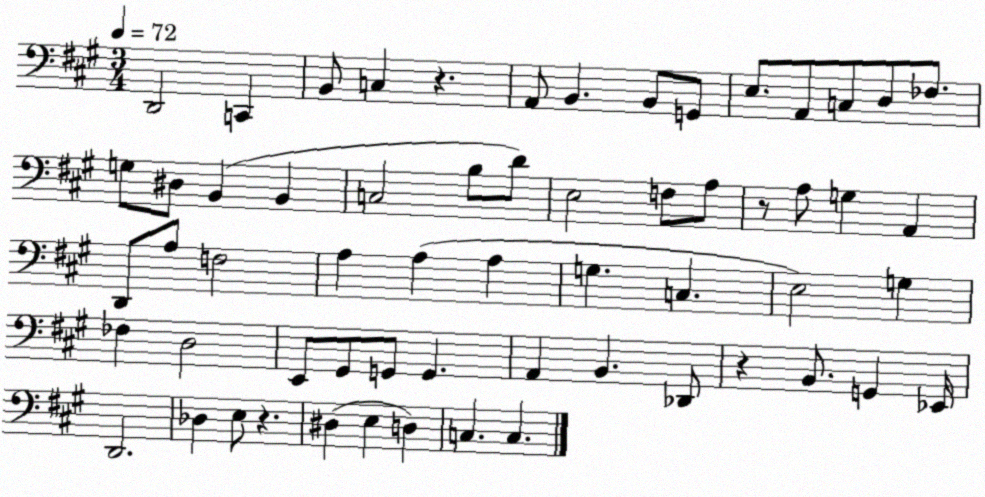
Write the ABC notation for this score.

X:1
T:
M:3/4
L:1/8
Q:1/4=72
K:A clef=bass
D,,4 =C,,2 | B,, =C,2 z3 | A,, B,,3 B,, =G,, | E,3/2 A,, =C, D, _F,3/2 |
=G, ^D, (B,,2 B,,2 | =C,4 B, D) | E,4 =F, A, | z A, =G,2 A,,2 |
D,, A, =F,4 | A,2 (A,2 A,2 | =G,3 =C,3 | E,4) =G,2 |
_F,2 D,4 | E,, G,, =G,, =G,,3 | A,,2 B,,3 _D,, | z2 B,,3/2 =G,,2 _E,,/2 |
D,,6 | _D,2 E, z3 | (^D,2 E,2 =D,2) | =C,3 =C,3 |]